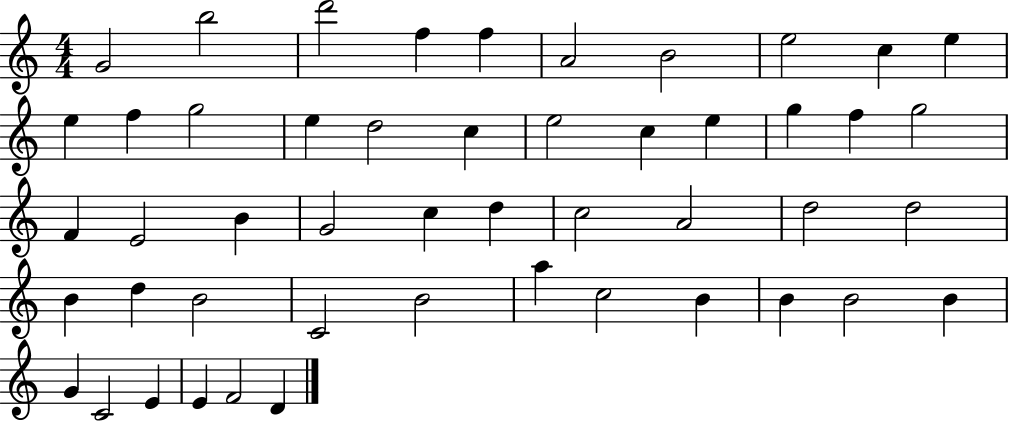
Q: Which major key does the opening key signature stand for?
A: C major